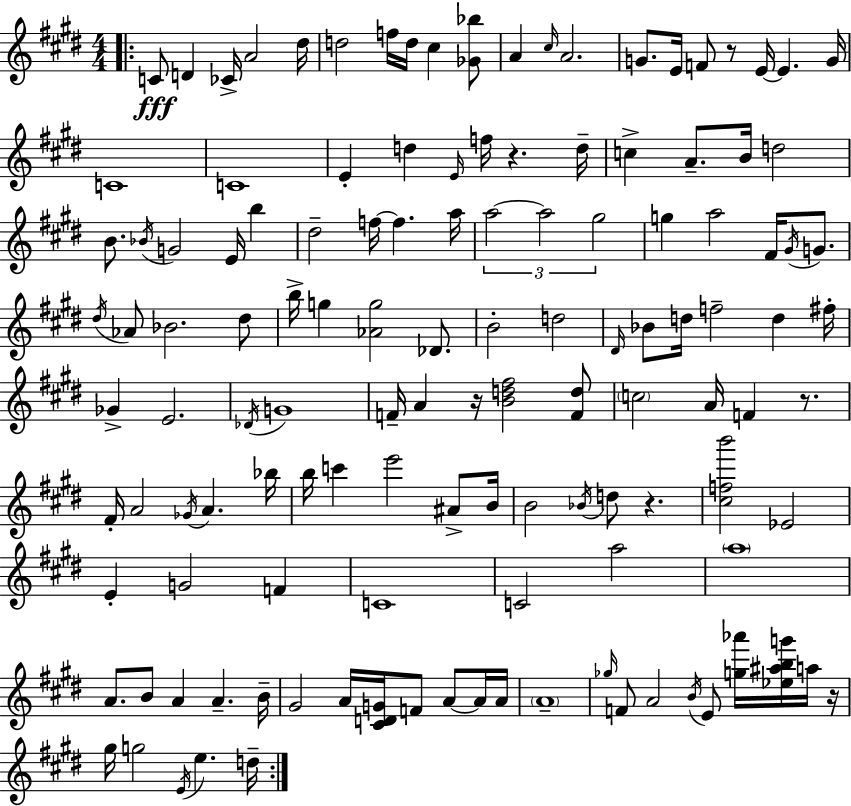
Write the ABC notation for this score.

X:1
T:
M:4/4
L:1/8
K:E
|: !fff!=C =D2 !accent!_C/2 A4 ^d/2 | =d4 =f/2 =d/2 c2 [_G_b] | A2 {c/2} A6 | =G3/2 E/2 =F z E/2- E3 =G/2 |
=C8 | =C8 | .E2 =d2 {E/2} =f/2 z3 !tenuto!=d/2 | !accent!=c2 !tenuto!A3/2 B/2 =d4 |
B3/2 {/_B/2} =G4 E/2 =b2 | !tenuto!d4 =f/2- =f3 a/2 | (3a4- a4 g4 | =g2 a4 F/2 {/^G/2} =G3/2 |
{/d/2} _A _B6 d | !accent!b/2 =g2 [_A=g]4 _D3/2 | .B4 =d4 | {D/2} _B =d/2 !tenuto!=f4 =d2 .^f/2 |
!accent!_G2 E6 | {/_D/2} =G8 | !tenuto!=F/2 A2 z/2 [B=d^f]4 [=F=d] | =c4 A/2 =F2 z3/2 |
.F/2 A4 {/_G/2} A3 _b/2 | b/2 =c'2 e'4 !accent!^A B/2 | B4 {/_B/2} =d z3 | [c=fb']4 _E4 |
.E2 =G4 =F2 | =C8 | =C4 a4 | a8 |
A3/2 B A2 !tenuto!A3 !tenuto!B/2 | G4 A/2 [C=D=G]/2 =F A- A/2 A/2 | !tenuto!A8 | {_g/2} =F A4 {/B/2} E [=g_a']/2 [_e^ab=g']/2 =a/2 z/2 |
g/2 =g4 {/E/2} e3 !tenuto!=d/2 :|